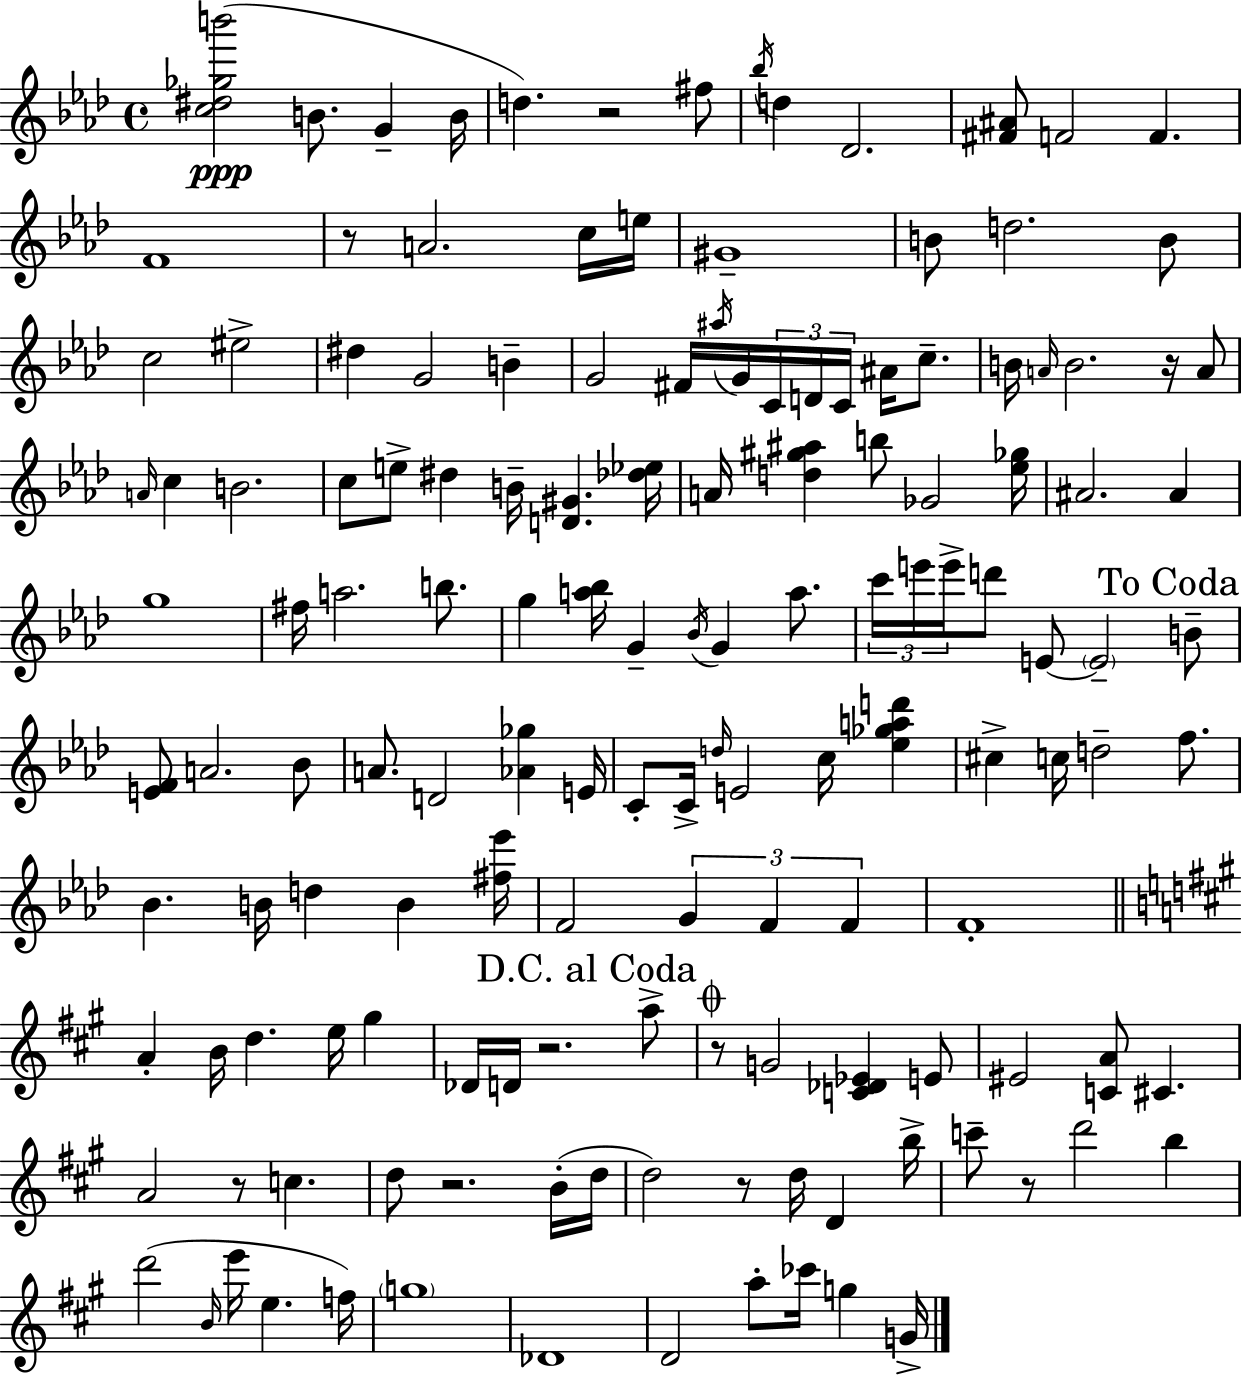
X:1
T:
M:C
L:1/8
K:Fm
(!ppp![c^d_g=b']4 =B3/2 !tenuto!=G2 =B/2 | =d3) z4 ^f | {/b/2} =d2 _D6 | [^F^A] =F4 =F3 |
F8 | z =A6 c/2 =e/2 | !tenuto!^G8 | =B =d6 =B |
c4 !accent!^e4 | ^d2 G4 !tenuto!=B2 | G4 ^F/2 {/^a/2} G/2 (3C/2 =D/2 C/2 ^A/2 !tenuto!c3/2 | =B/2 {=A/2} =B6 z/2 =A |
{=A/2} c2 =B6 | c !accent!=e ^d2 !tenuto!=B/2 [=D^G]3 [_d_e]/2 | =A/2 [=d^g^a]2 =b _G4 [e_g]/2 | ^A6 ^A2 |
g8 | ^f/2 =a6 =b3/2 | g2 [=ab]/2 !tenuto!G2 {/B/2} G2 =a3/2 | (3c'/2 =e'/2 !accent!=e'/2 =d' =E- !tenuto!=E4 !tenuto!=B "^To Coda"|
[=EF] =A6 B | =A3/2 =D4 [_A_g]2 =E/2 | .C !accent!C/2 {=d/2} =E4 c/2 [_e_g=a=d']2 | !accent!^c2 =c/2 !tenuto!=d4 f3/2 |
B3 =B/2 =d2 =B2 [^fe']/2 | F4 (3G2 F2 F2 | .F8 ||
K:A
.A2 B/2 d3 e/2 g2 | _D/2 =D/2 z6 !accent!a "^D.C. al Coda"| !coda!z =G4 [=C_D_E]2 =E | ^E4 [=CA] ^C3 |
A4 z =c3 | d z6 (.B/2 d/2 | d4) z d/2 D2 !accent!b/2 | !tenuto!=c' z d'4 b2 |
(d'4 {B/2} e'/2 e3 =f/2) | =g8 | _D8 | D4 .a _c'/2 =g2 !accent!=G/2 |]